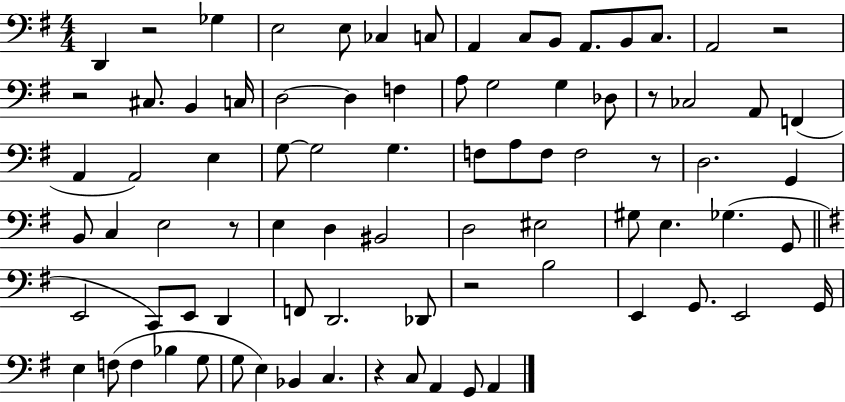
X:1
T:
M:4/4
L:1/8
K:G clef=bass
D,,2 z4 _G,2 | E,4 E, _C,2 =C, | A,,2 C, B,, A,,3/2 B,, C,3/2 | A,,4 z4 |
z4 ^C,3/2 B,,2 =C,/2 | D,4- D,2 =F,2 | A, G,4 G,2 _D, | z _C,4 A,, (=F,,2 |
A,,2 A,,4) E,2 | G,- G,4 G,3 | =F, A, =F, =F,4 z | D,6 G,,2 |
B,, C,2 E,4 z | E,2 D,2 ^B,,4 | D,4 ^E,4 | ^G, E,3 (_G,3 =G,, ||
K:G clef=bass
E,,4 C,,) E,, D,,2 | =F,, D,,6 _D,, | z4 B,4 | E,,2 G,,3/2 E,,4 G,,/2 |
E,2 (=F, =F,2 _B,2 G, | G, E,2) _B,,2 C,3 | z2 C, A,,2 G,, A,,2 |]